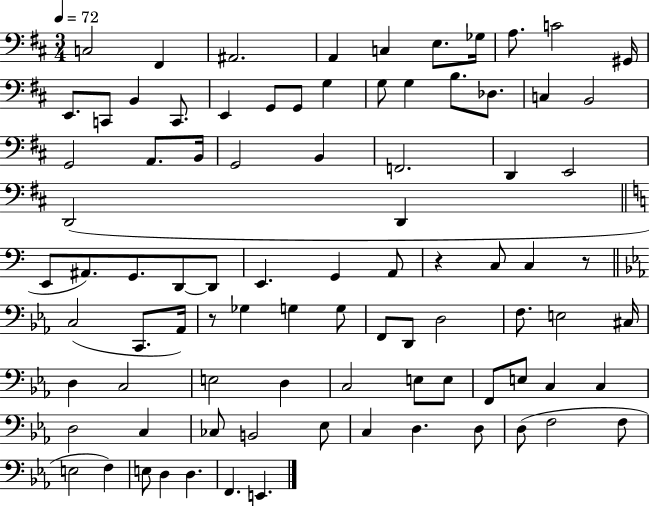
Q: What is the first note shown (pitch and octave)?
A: C3